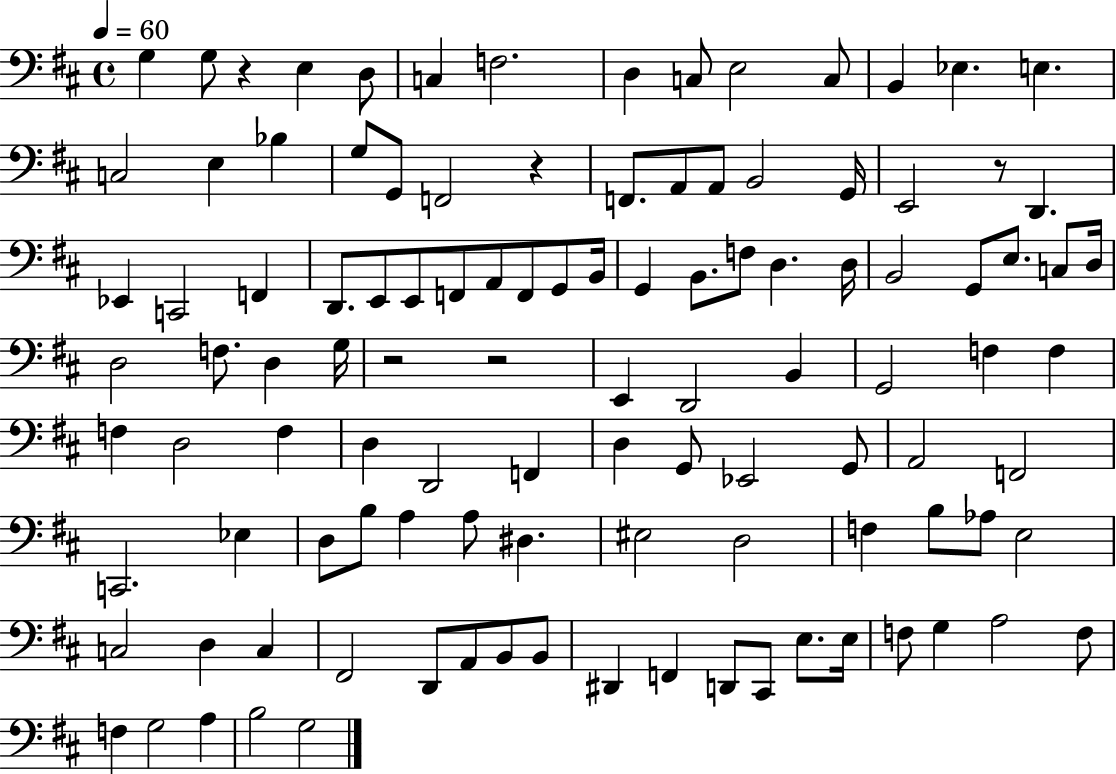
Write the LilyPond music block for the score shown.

{
  \clef bass
  \time 4/4
  \defaultTimeSignature
  \key d \major
  \tempo 4 = 60
  g4 g8 r4 e4 d8 | c4 f2. | d4 c8 e2 c8 | b,4 ees4. e4. | \break c2 e4 bes4 | g8 g,8 f,2 r4 | f,8. a,8 a,8 b,2 g,16 | e,2 r8 d,4. | \break ees,4 c,2 f,4 | d,8. e,8 e,8 f,8 a,8 f,8 g,8 b,16 | g,4 b,8. f8 d4. d16 | b,2 g,8 e8. c8 d16 | \break d2 f8. d4 g16 | r2 r2 | e,4 d,2 b,4 | g,2 f4 f4 | \break f4 d2 f4 | d4 d,2 f,4 | d4 g,8 ees,2 g,8 | a,2 f,2 | \break c,2. ees4 | d8 b8 a4 a8 dis4. | eis2 d2 | f4 b8 aes8 e2 | \break c2 d4 c4 | fis,2 d,8 a,8 b,8 b,8 | dis,4 f,4 d,8 cis,8 e8. e16 | f8 g4 a2 f8 | \break f4 g2 a4 | b2 g2 | \bar "|."
}